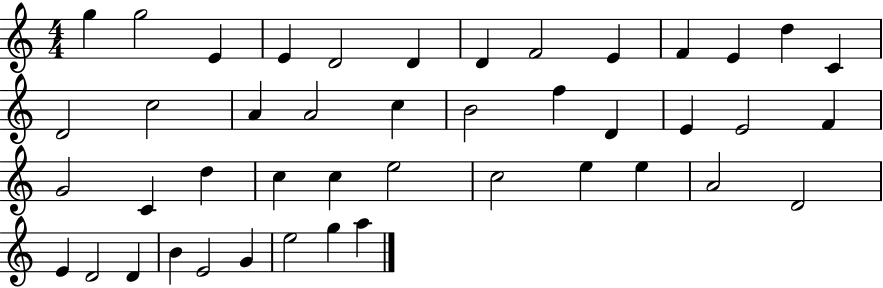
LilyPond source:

{
  \clef treble
  \numericTimeSignature
  \time 4/4
  \key c \major
  g''4 g''2 e'4 | e'4 d'2 d'4 | d'4 f'2 e'4 | f'4 e'4 d''4 c'4 | \break d'2 c''2 | a'4 a'2 c''4 | b'2 f''4 d'4 | e'4 e'2 f'4 | \break g'2 c'4 d''4 | c''4 c''4 e''2 | c''2 e''4 e''4 | a'2 d'2 | \break e'4 d'2 d'4 | b'4 e'2 g'4 | e''2 g''4 a''4 | \bar "|."
}